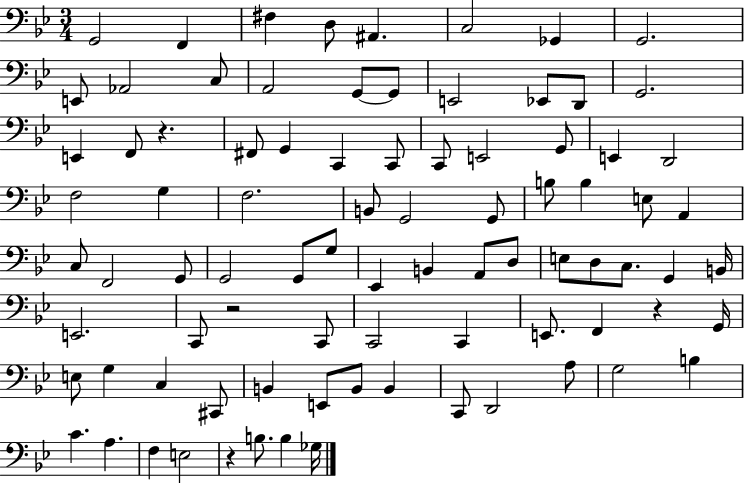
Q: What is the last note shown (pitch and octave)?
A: Gb3